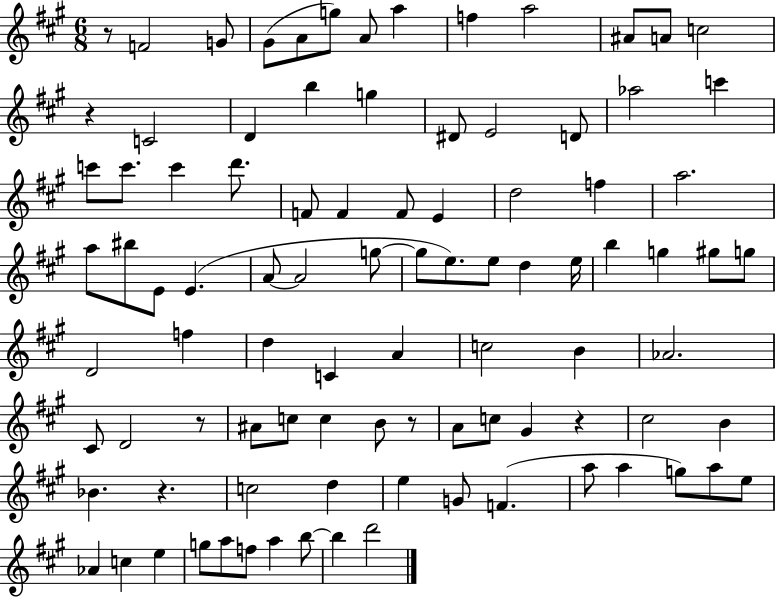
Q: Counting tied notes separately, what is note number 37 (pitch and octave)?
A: A4